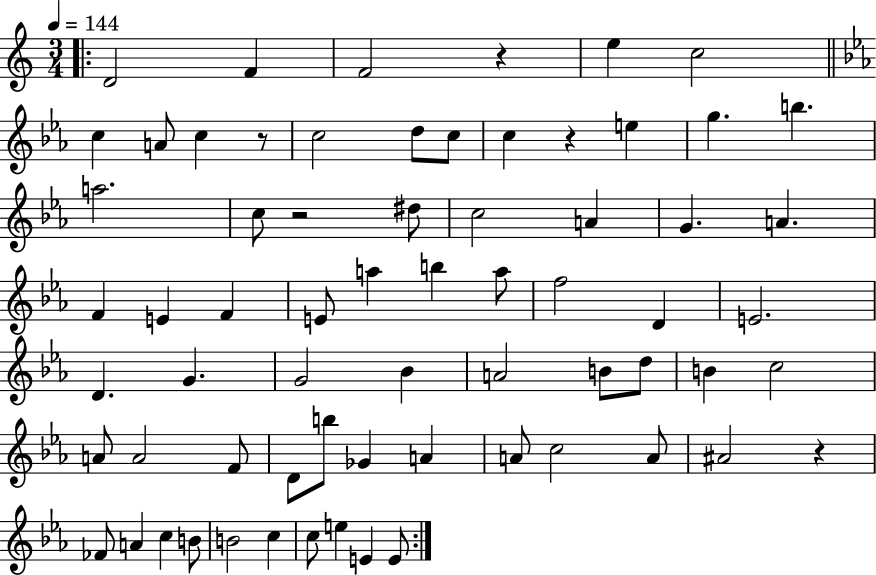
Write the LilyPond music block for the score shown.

{
  \clef treble
  \numericTimeSignature
  \time 3/4
  \key c \major
  \tempo 4 = 144
  \repeat volta 2 { \bar ".|:" d'2 f'4 | f'2 r4 | e''4 c''2 | \bar "||" \break \key c \minor c''4 a'8 c''4 r8 | c''2 d''8 c''8 | c''4 r4 e''4 | g''4. b''4. | \break a''2. | c''8 r2 dis''8 | c''2 a'4 | g'4. a'4. | \break f'4 e'4 f'4 | e'8 a''4 b''4 a''8 | f''2 d'4 | e'2. | \break d'4. g'4. | g'2 bes'4 | a'2 b'8 d''8 | b'4 c''2 | \break a'8 a'2 f'8 | d'8 b''8 ges'4 a'4 | a'8 c''2 a'8 | ais'2 r4 | \break fes'8 a'4 c''4 b'8 | b'2 c''4 | c''8 e''4 e'4 e'8 | }
}